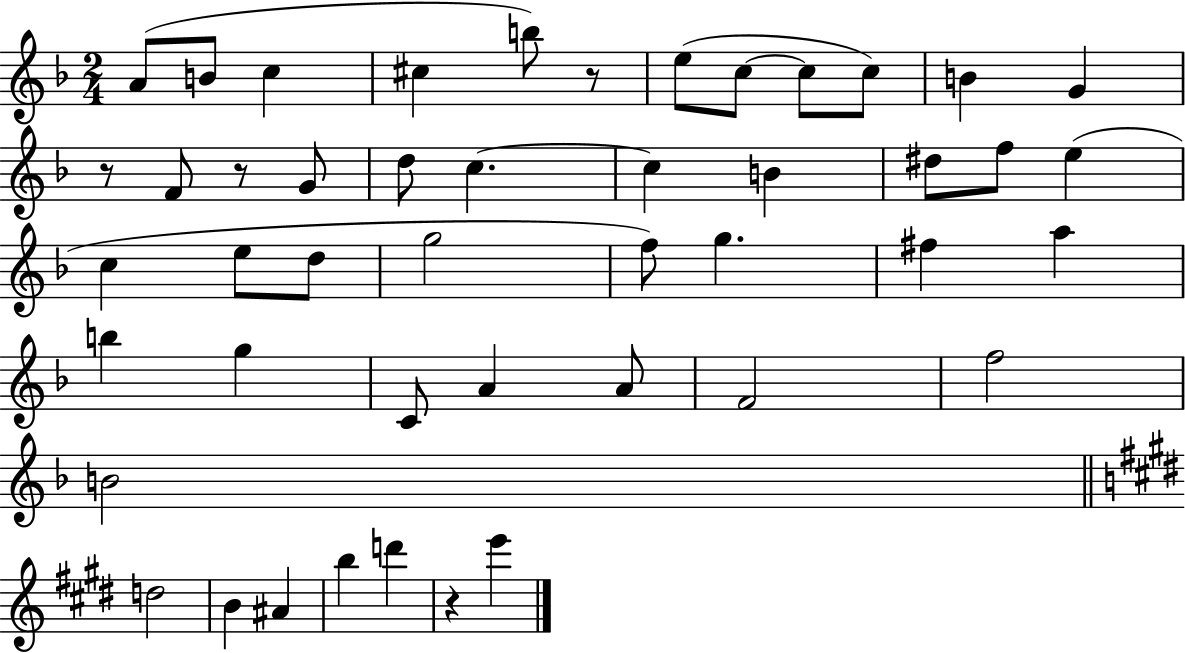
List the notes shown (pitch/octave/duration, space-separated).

A4/e B4/e C5/q C#5/q B5/e R/e E5/e C5/e C5/e C5/e B4/q G4/q R/e F4/e R/e G4/e D5/e C5/q. C5/q B4/q D#5/e F5/e E5/q C5/q E5/e D5/e G5/h F5/e G5/q. F#5/q A5/q B5/q G5/q C4/e A4/q A4/e F4/h F5/h B4/h D5/h B4/q A#4/q B5/q D6/q R/q E6/q